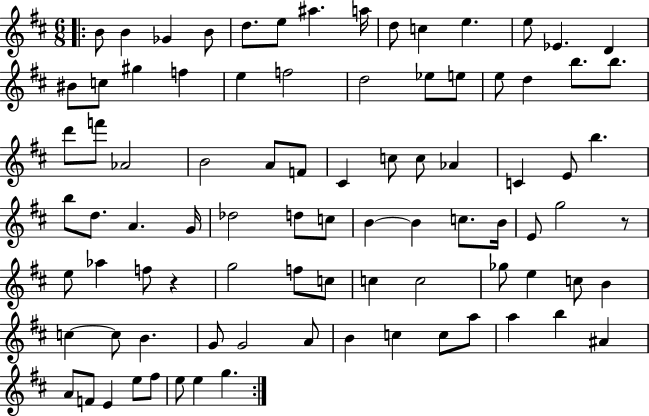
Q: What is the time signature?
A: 6/8